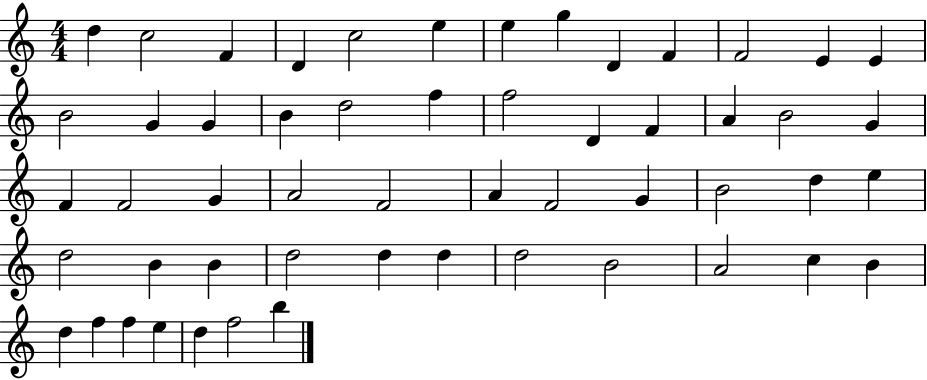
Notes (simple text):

D5/q C5/h F4/q D4/q C5/h E5/q E5/q G5/q D4/q F4/q F4/h E4/q E4/q B4/h G4/q G4/q B4/q D5/h F5/q F5/h D4/q F4/q A4/q B4/h G4/q F4/q F4/h G4/q A4/h F4/h A4/q F4/h G4/q B4/h D5/q E5/q D5/h B4/q B4/q D5/h D5/q D5/q D5/h B4/h A4/h C5/q B4/q D5/q F5/q F5/q E5/q D5/q F5/h B5/q